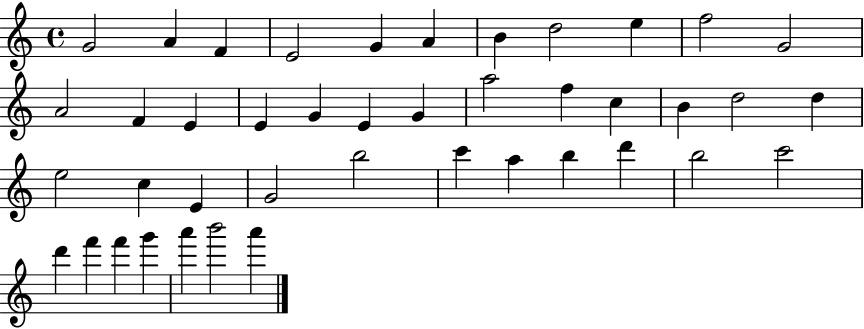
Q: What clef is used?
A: treble